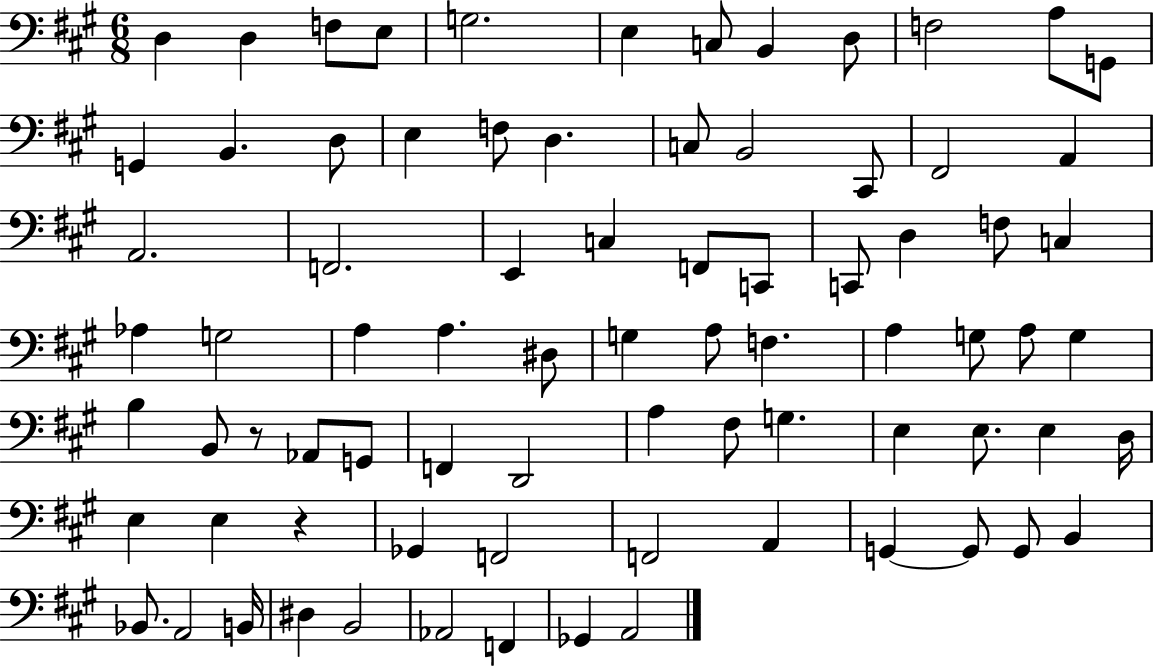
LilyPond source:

{
  \clef bass
  \numericTimeSignature
  \time 6/8
  \key a \major
  d4 d4 f8 e8 | g2. | e4 c8 b,4 d8 | f2 a8 g,8 | \break g,4 b,4. d8 | e4 f8 d4. | c8 b,2 cis,8 | fis,2 a,4 | \break a,2. | f,2. | e,4 c4 f,8 c,8 | c,8 d4 f8 c4 | \break aes4 g2 | a4 a4. dis8 | g4 a8 f4. | a4 g8 a8 g4 | \break b4 b,8 r8 aes,8 g,8 | f,4 d,2 | a4 fis8 g4. | e4 e8. e4 d16 | \break e4 e4 r4 | ges,4 f,2 | f,2 a,4 | g,4~ g,8 g,8 b,4 | \break bes,8. a,2 b,16 | dis4 b,2 | aes,2 f,4 | ges,4 a,2 | \break \bar "|."
}